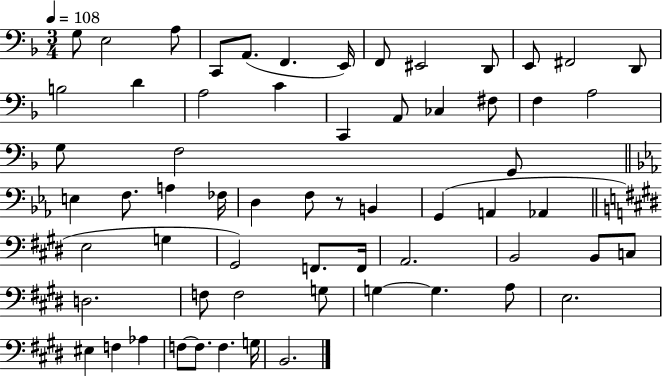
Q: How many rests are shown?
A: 1